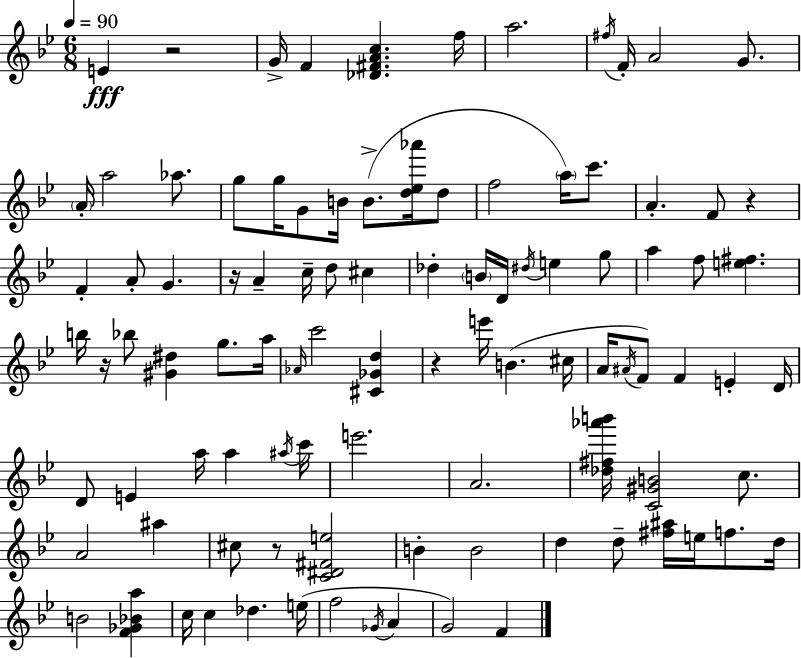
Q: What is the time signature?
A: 6/8